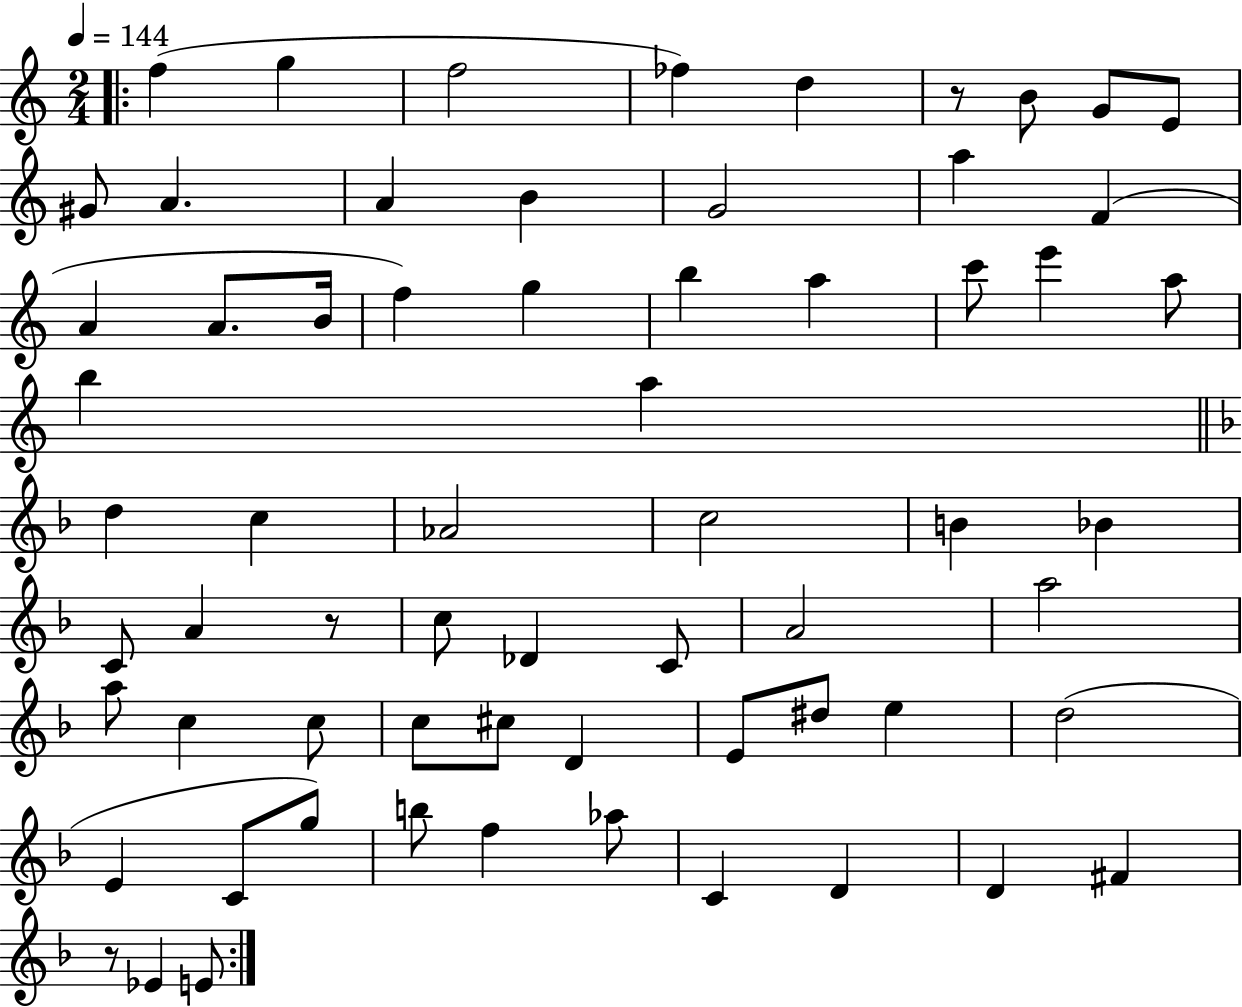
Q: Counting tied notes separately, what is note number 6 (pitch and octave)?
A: B4